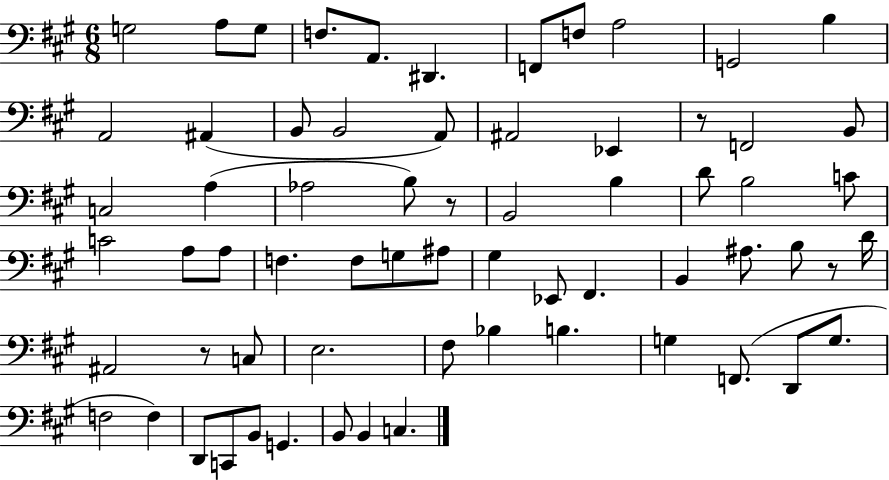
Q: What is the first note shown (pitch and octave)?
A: G3